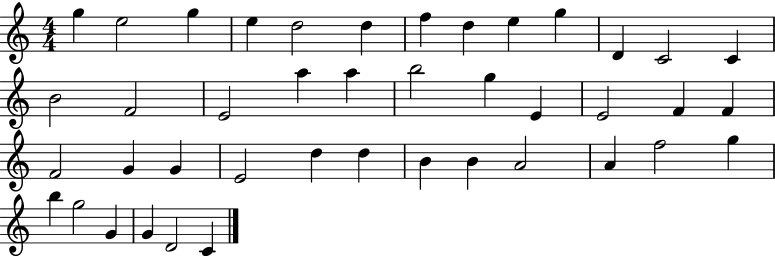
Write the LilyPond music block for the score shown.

{
  \clef treble
  \numericTimeSignature
  \time 4/4
  \key c \major
  g''4 e''2 g''4 | e''4 d''2 d''4 | f''4 d''4 e''4 g''4 | d'4 c'2 c'4 | \break b'2 f'2 | e'2 a''4 a''4 | b''2 g''4 e'4 | e'2 f'4 f'4 | \break f'2 g'4 g'4 | e'2 d''4 d''4 | b'4 b'4 a'2 | a'4 f''2 g''4 | \break b''4 g''2 g'4 | g'4 d'2 c'4 | \bar "|."
}